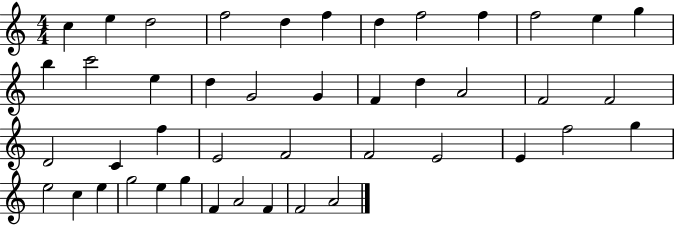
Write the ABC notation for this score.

X:1
T:
M:4/4
L:1/8
K:C
c2 e2 d4 | f4 d2 f2 | d2 f4 f2 | f4 e2 g2 |
b2 c'4 e2 | d2 G4 G2 | F2 d2 A4 | F4 F4 |
D4 C2 f2 | E4 F4 | F4 E4 | E2 f4 g2 |
e4 c2 e2 | g4 e2 g2 | F2 A4 F2 | F4 A4 |]